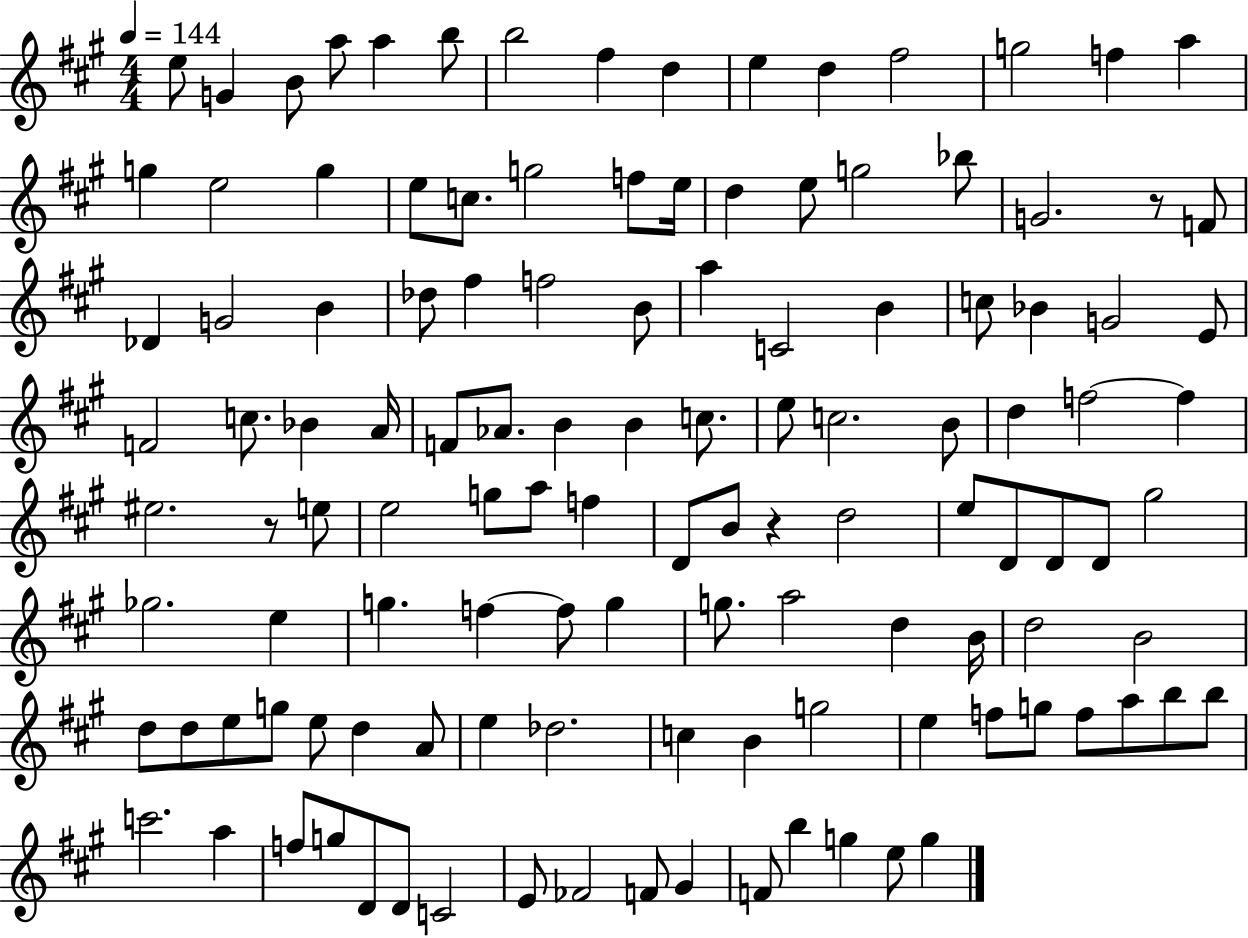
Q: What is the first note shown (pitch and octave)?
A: E5